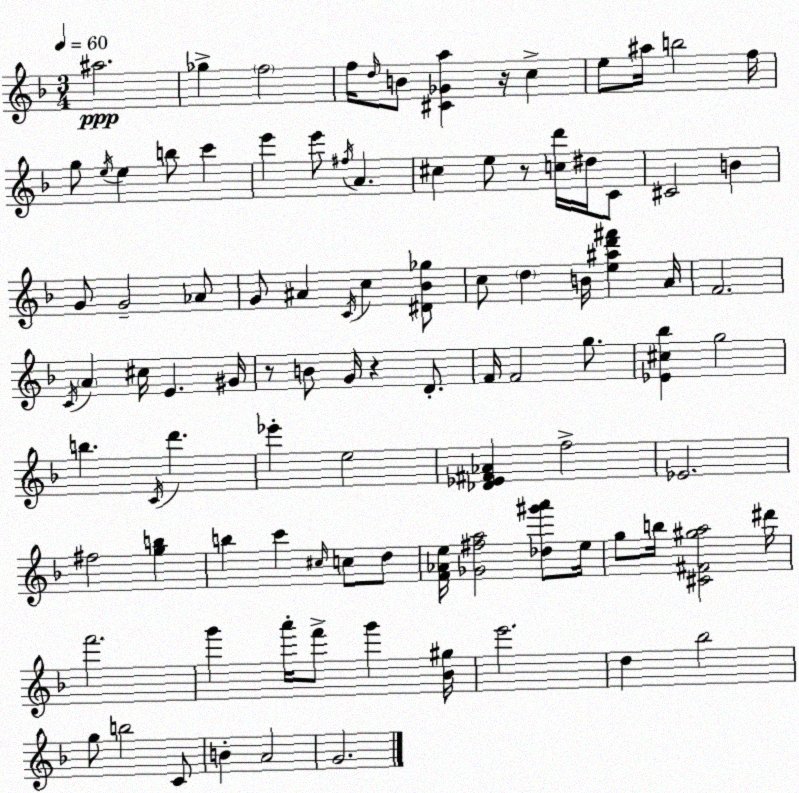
X:1
T:
M:3/4
L:1/8
Q:1/4=60
K:Dm
!ppp!^a6 | !accent!_g2 f4 | f/2 {d/2} =B [^C_Ga]2 z/2 !accent!=c2 | e ^a/2 =b4 f/2 |
g {/e/2} e2 =b c'2 | e'2 e' {/^f/2} A3 | ^c2 e z [=cd']/2 ^d/2 =C | ^C4 =B2 |
G !tenuto!G4 _A | G ^A2 {/C/2} c2 [^DB_g] | c d2 =B/2 [e^ad'^f']2 =A/2 | F6 |
{/C/2} A2 ^c/2 E3 ^G/2 | z =B G/2 z2 .D3/2 | F/2 F4 g3/2 | [_E^cb]2 g4 |
=b3 {/C/2} d'3 | ._e'2 =e4 | [_D_E^F_A]2 !accent!=f4 | _E6 |
^f4 [g=b]2 | =b2 c'2 {^c/2} =c d | [F_Ae]/2 [_G^f=a]4 [_d^g'=a'] e/2 | g =b/2 [^C^F^ga]4 ^d'/2 |
f'6 | g'2 .a'/2 !accent!f' g'2 [B^g]/2 | e'6 | d2 b4 |
g =b4 C | .=B2 A4 | G6 |]